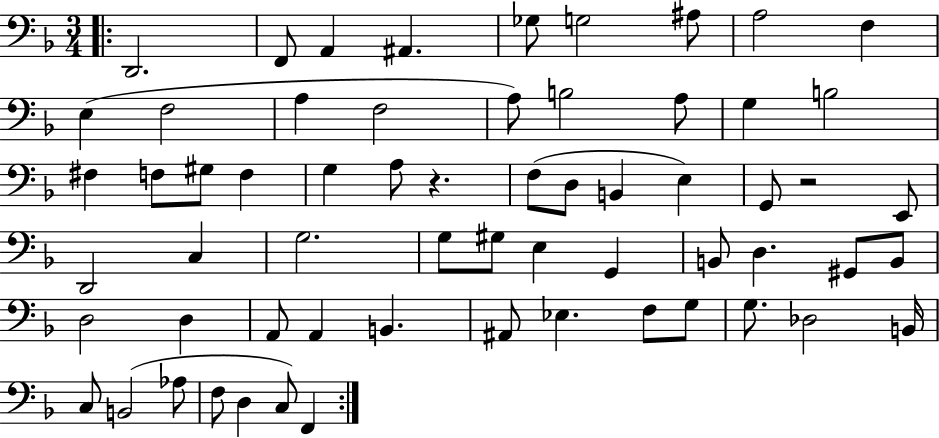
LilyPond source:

{
  \clef bass
  \numericTimeSignature
  \time 3/4
  \key f \major
  \repeat volta 2 { \bar ".|:" d,2. | f,8 a,4 ais,4. | ges8 g2 ais8 | a2 f4 | \break e4( f2 | a4 f2 | a8) b2 a8 | g4 b2 | \break fis4 f8 gis8 f4 | g4 a8 r4. | f8( d8 b,4 e4) | g,8 r2 e,8 | \break d,2 c4 | g2. | g8 gis8 e4 g,4 | b,8 d4. gis,8 b,8 | \break d2 d4 | a,8 a,4 b,4. | ais,8 ees4. f8 g8 | g8. des2 b,16 | \break c8 b,2( aes8 | f8 d4 c8) f,4 | }
}